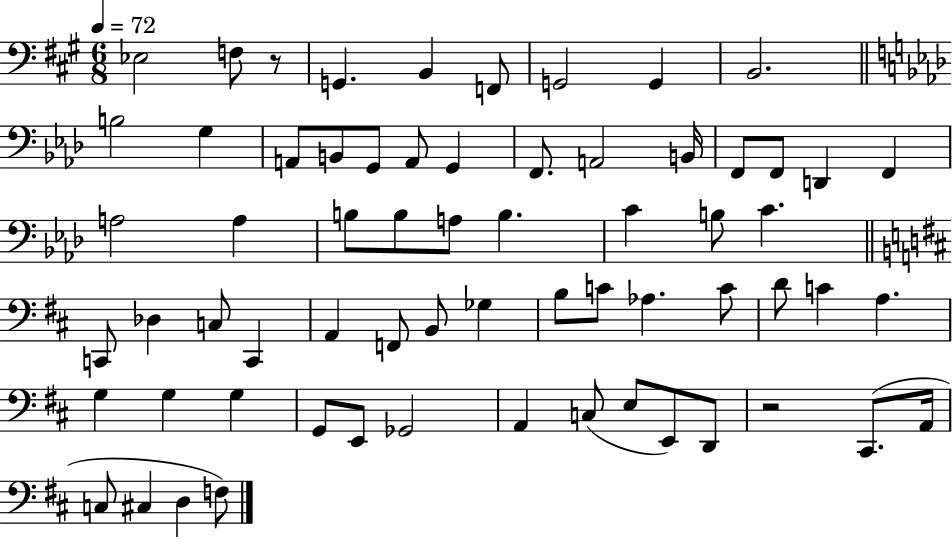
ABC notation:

X:1
T:
M:6/8
L:1/8
Q:1/4=72
K:A clef=bass
_E,4 =F, z | =G,,3 B,,2 =F,, | =G,,4 =G,,2 | B,,6 ||
K:Ab clef=bass
=B,4 G,2 | =A,, =B,, G,, =A,, G,,2 | F,,3/2 =A,,4 =B,,/2 | F,, F,, =D,,2 F,,2 |
=A,4 =A,2 | =B, =B, =A, =B,3 | C2 =B, C3 ||
K:Bm clef=bass
=C,, _D,2 =C, =C,,2 | A,,2 =F,, B,, _G,2 | B, =C _A,3 =C | D =C2 A,3 |
G,2 G,2 G,2 | G,, E,, _G,,4 | A,,2 (=C, E, E,,) D,, | z4 (C,,3/2 A,,/2 |
=C, ^C,2 D,2 =F,) |]